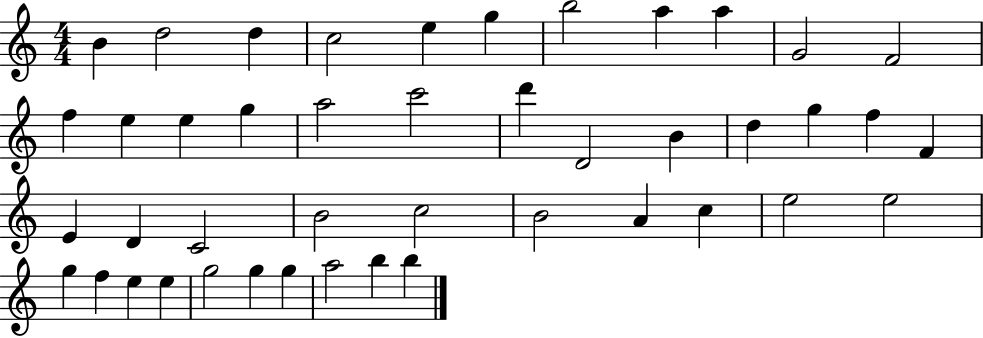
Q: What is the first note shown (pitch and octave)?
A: B4